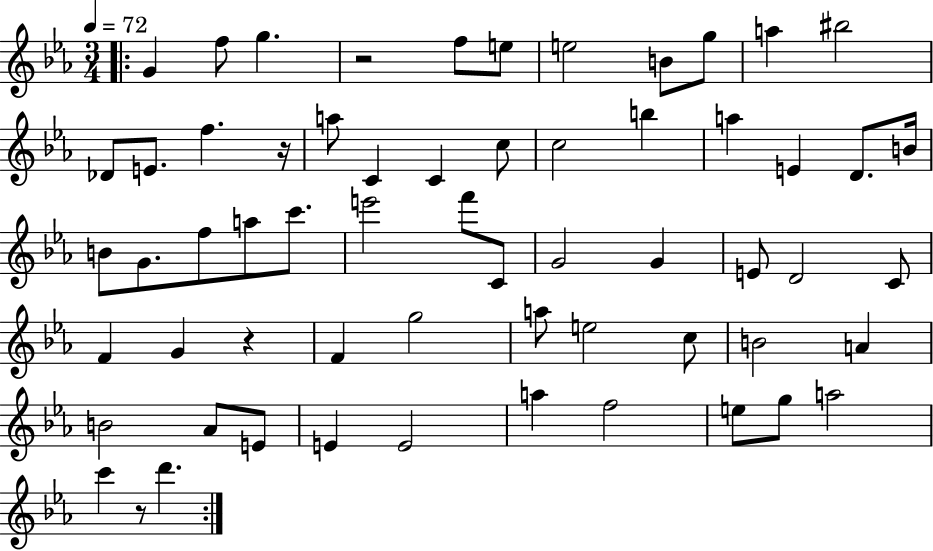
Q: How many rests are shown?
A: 4